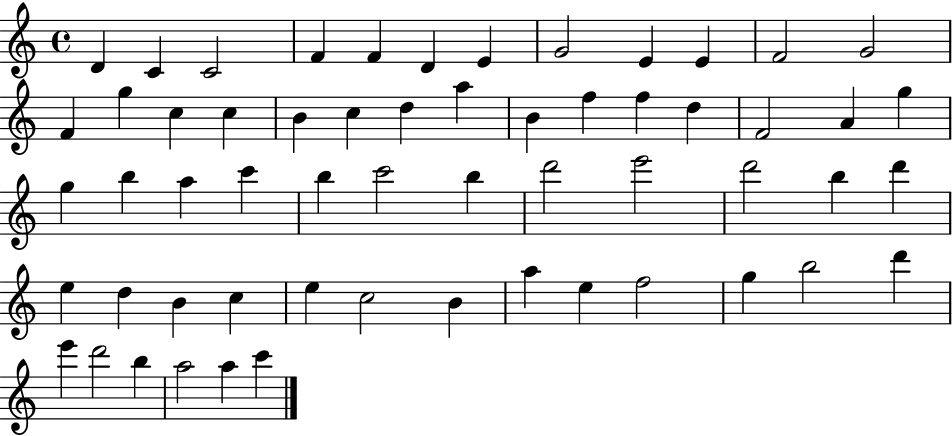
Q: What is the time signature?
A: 4/4